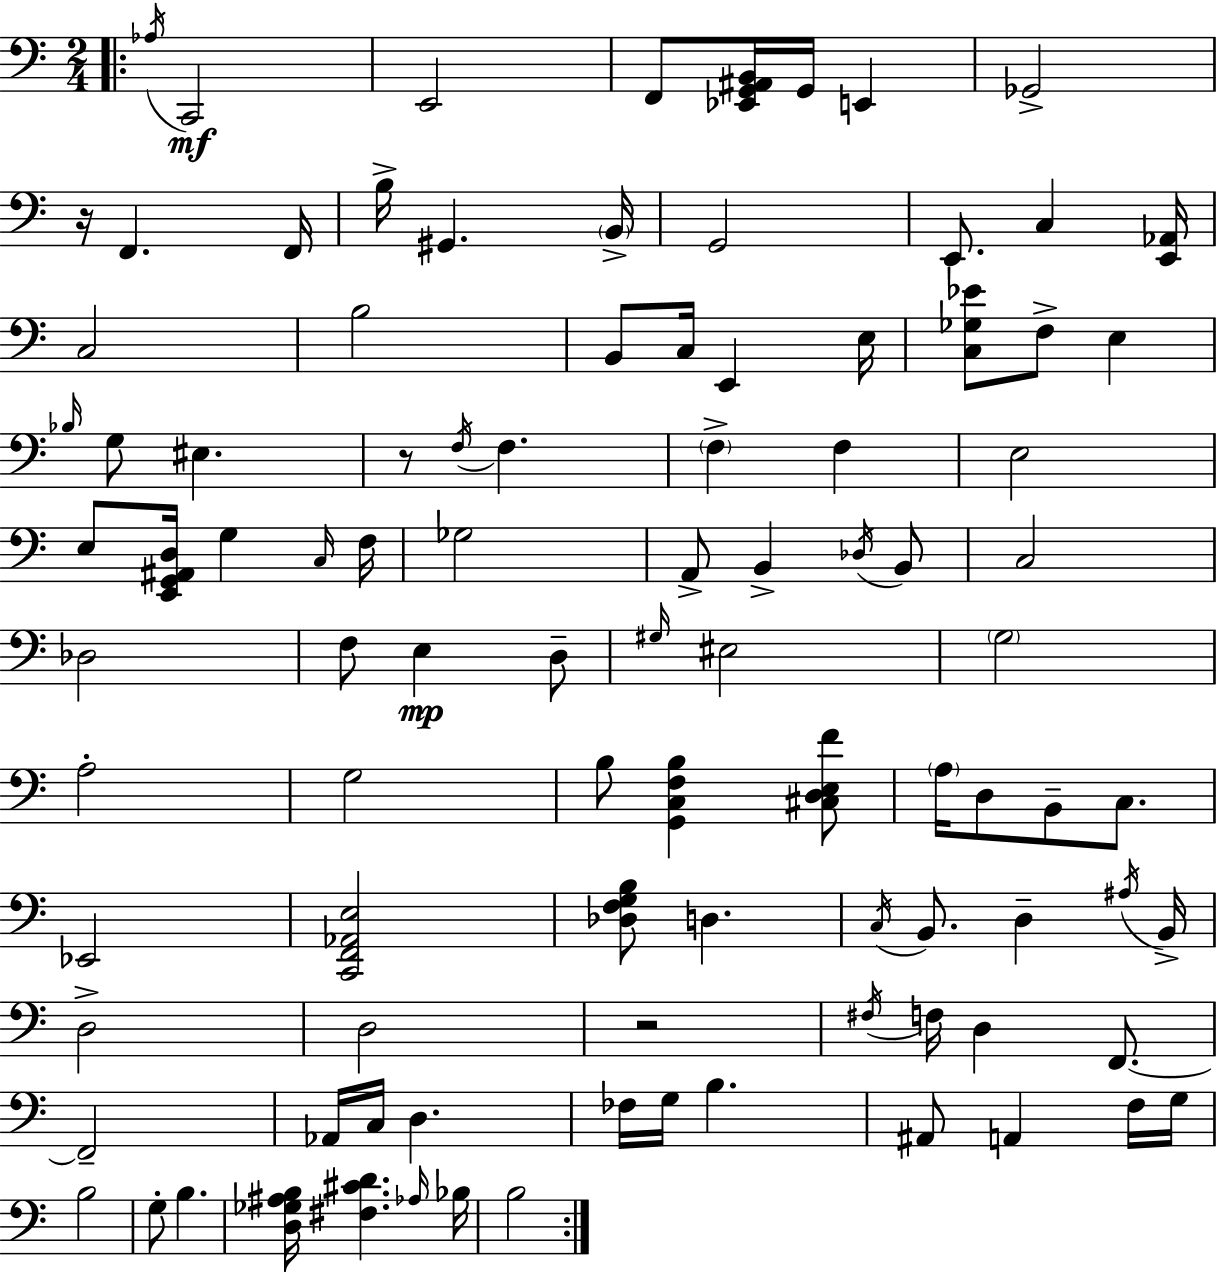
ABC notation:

X:1
T:
M:2/4
L:1/8
K:C clef=bass
|: {/_A,/2} !mf!C,,4 | E,,4 | F,, [_E,,G,,^A,,B,,]/2 G,,/2 =E,,2 | !accent!_G,,4 |
z/2 F,,3 F,,/2 | !accent!B,/2 ^G,,3 !accent!B,,/2 | G,,4 | E,,3/2 C,2 [E,,_A,,]/2 |
C,4 | B,4 | B,, C,/2 E,,2 E,/2 | [C,_G,_E] !accent!F, =E,2 |
{_B,/2} G, ^E,3 | z {/F,/2} F,3 | !accent!F,2 F,2 | E,4 |
E, [E,,G,,^A,,D,]/2 G,2 {C,/2} F,/2 | _G,4 | !accent!A,, !accent!B,,2 {/_D,/2} B,, | C,4 |
_D,4 | F, !mp!E,2 !tenuto!D, | {^G,/2} ^E,4 | G,4 |
.A,4 | G,4 | B, [G,,C,F,B,]2 [^C,D,E,F] | A,/2 D, !tenuto!B,, C,3/2 |
_E,,4 | [C,,F,,_A,,E,]4 | [_D,F,G,B,] =D,3 | {/C,/2} B,,3/2 !tenuto!D,2 {/^A,/2} !accent!B,,/2 |
!accent!D,4 | D,4 | z4 | {/^F,/2} =F,/2 D,2 =F,,3/2- |
!tenuto!F,,4 | _A,,/2 C,/2 D,3 | _F,/2 G,/2 B,3 | ^A,, =A,,2 F,/2 G,/2 |
B,4 | .G, B,3 | [D,_G,^A,B,]/2 [^F,^CD]3 {_A,/2} _B,/2 | B,4 :|